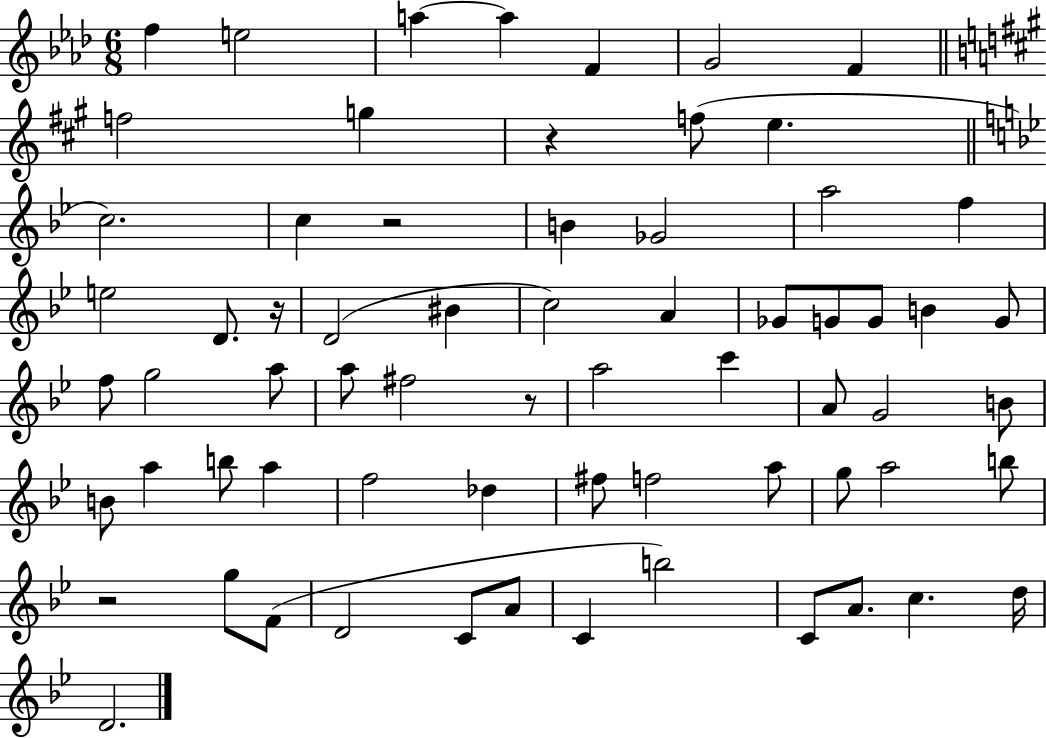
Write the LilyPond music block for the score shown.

{
  \clef treble
  \numericTimeSignature
  \time 6/8
  \key aes \major
  f''4 e''2 | a''4~ a''4 f'4 | g'2 f'4 | \bar "||" \break \key a \major f''2 g''4 | r4 f''8( e''4. | \bar "||" \break \key bes \major c''2.) | c''4 r2 | b'4 ges'2 | a''2 f''4 | \break e''2 d'8. r16 | d'2( bis'4 | c''2) a'4 | ges'8 g'8 g'8 b'4 g'8 | \break f''8 g''2 a''8 | a''8 fis''2 r8 | a''2 c'''4 | a'8 g'2 b'8 | \break b'8 a''4 b''8 a''4 | f''2 des''4 | fis''8 f''2 a''8 | g''8 a''2 b''8 | \break r2 g''8 f'8( | d'2 c'8 a'8 | c'4 b''2) | c'8 a'8. c''4. d''16 | \break d'2. | \bar "|."
}